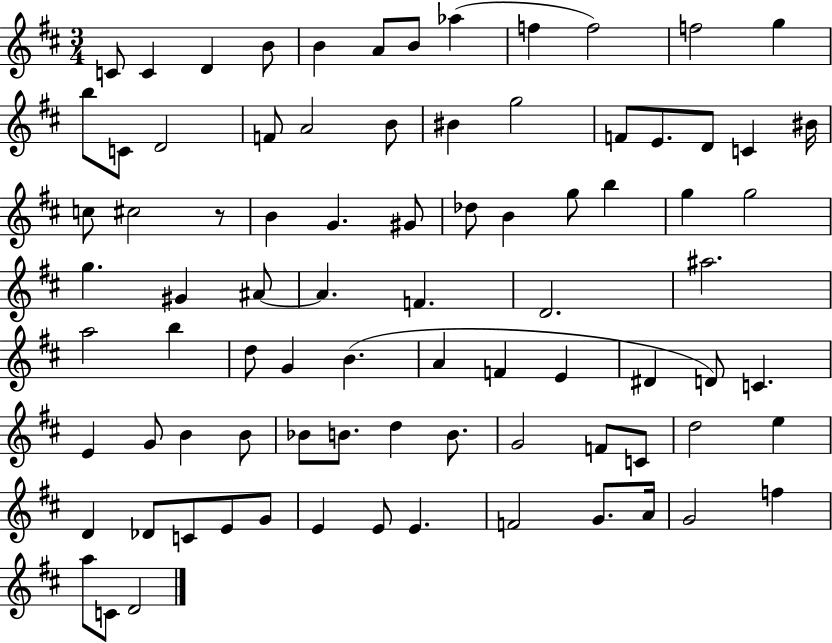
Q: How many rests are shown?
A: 1